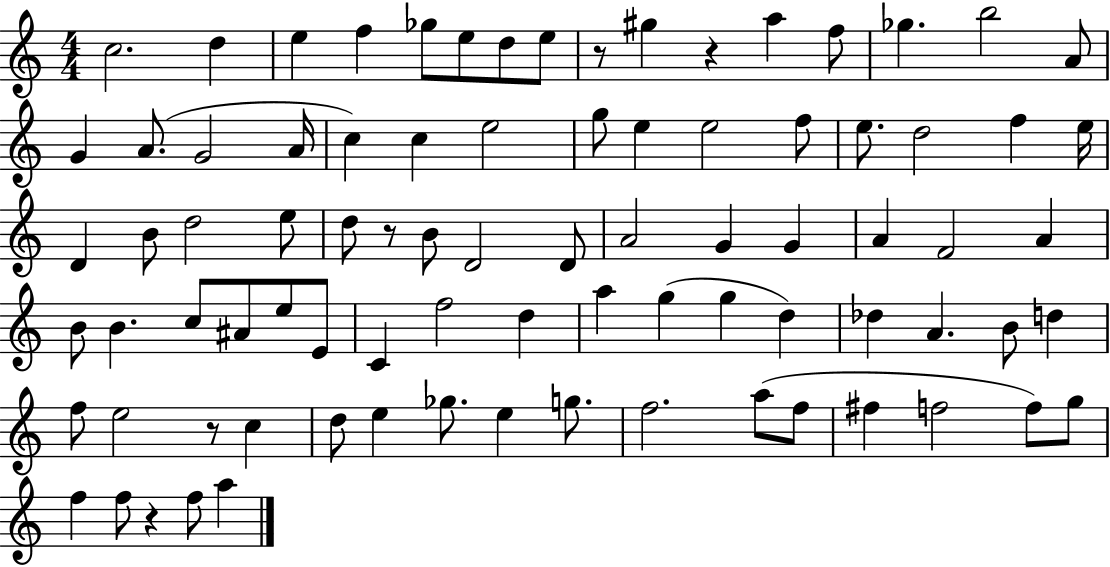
{
  \clef treble
  \numericTimeSignature
  \time 4/4
  \key c \major
  c''2. d''4 | e''4 f''4 ges''8 e''8 d''8 e''8 | r8 gis''4 r4 a''4 f''8 | ges''4. b''2 a'8 | \break g'4 a'8.( g'2 a'16 | c''4) c''4 e''2 | g''8 e''4 e''2 f''8 | e''8. d''2 f''4 e''16 | \break d'4 b'8 d''2 e''8 | d''8 r8 b'8 d'2 d'8 | a'2 g'4 g'4 | a'4 f'2 a'4 | \break b'8 b'4. c''8 ais'8 e''8 e'8 | c'4 f''2 d''4 | a''4 g''4( g''4 d''4) | des''4 a'4. b'8 d''4 | \break f''8 e''2 r8 c''4 | d''8 e''4 ges''8. e''4 g''8. | f''2. a''8( f''8 | fis''4 f''2 f''8) g''8 | \break f''4 f''8 r4 f''8 a''4 | \bar "|."
}